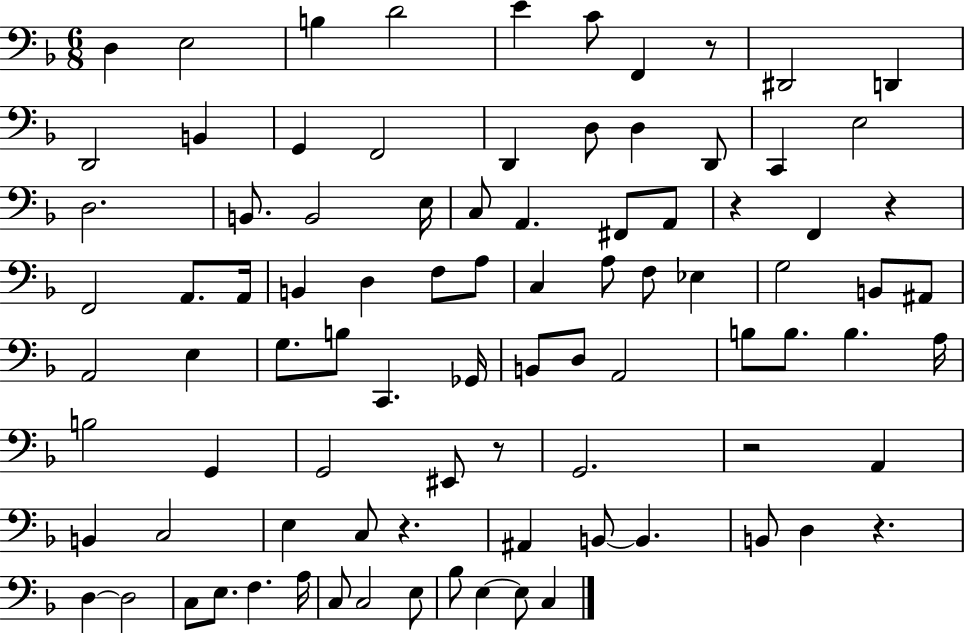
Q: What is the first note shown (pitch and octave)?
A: D3